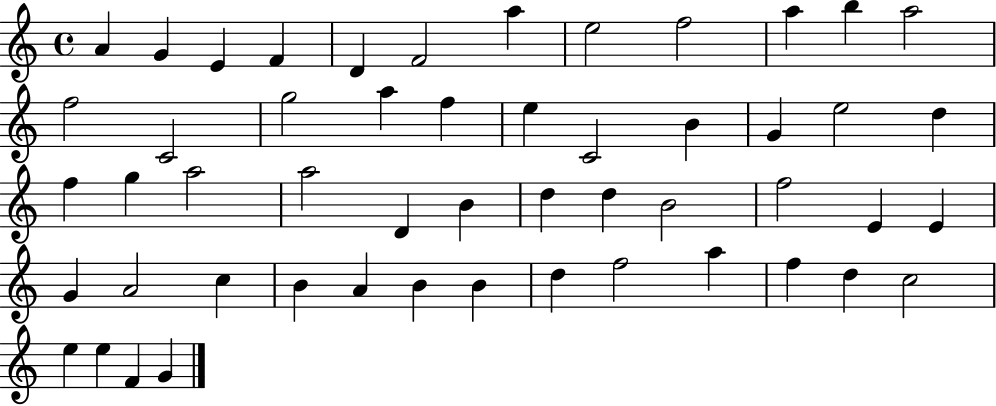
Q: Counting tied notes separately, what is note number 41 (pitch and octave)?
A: B4